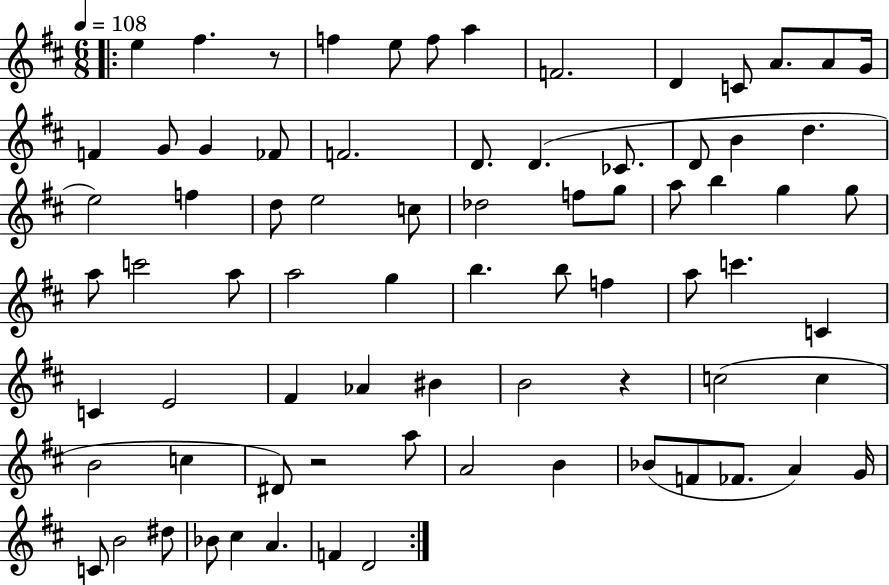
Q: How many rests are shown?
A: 3